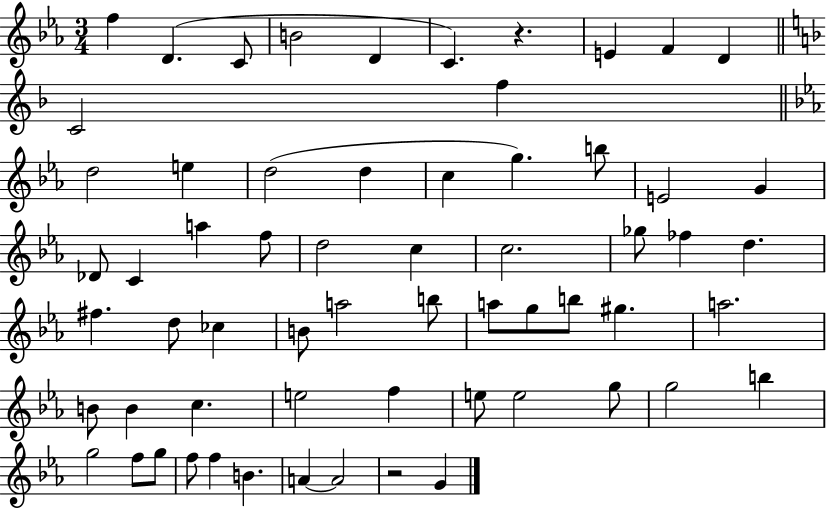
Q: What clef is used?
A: treble